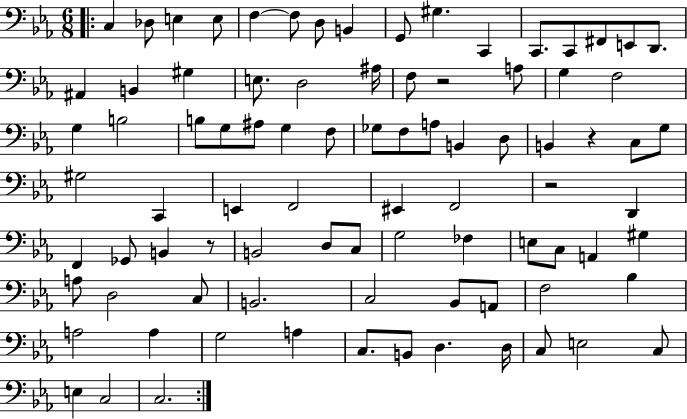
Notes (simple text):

C3/q Db3/e E3/q E3/e F3/q F3/e D3/e B2/q G2/e G#3/q. C2/q C2/e. C2/e F#2/e E2/e D2/e. A#2/q B2/q G#3/q E3/e. D3/h A#3/s F3/e R/h A3/e G3/q F3/h G3/q B3/h B3/e G3/e A#3/e G3/q F3/e Gb3/e F3/e A3/e B2/q D3/e B2/q R/q C3/e G3/e G#3/h C2/q E2/q F2/h E#2/q F2/h R/h D2/q F2/q Gb2/e B2/q R/e B2/h D3/e C3/e G3/h Fb3/q E3/e C3/e A2/q G#3/q A3/e D3/h C3/e B2/h. C3/h Bb2/e A2/e F3/h Bb3/q A3/h A3/q G3/h A3/q C3/e. B2/e D3/q. D3/s C3/e E3/h C3/e E3/q C3/h C3/h.